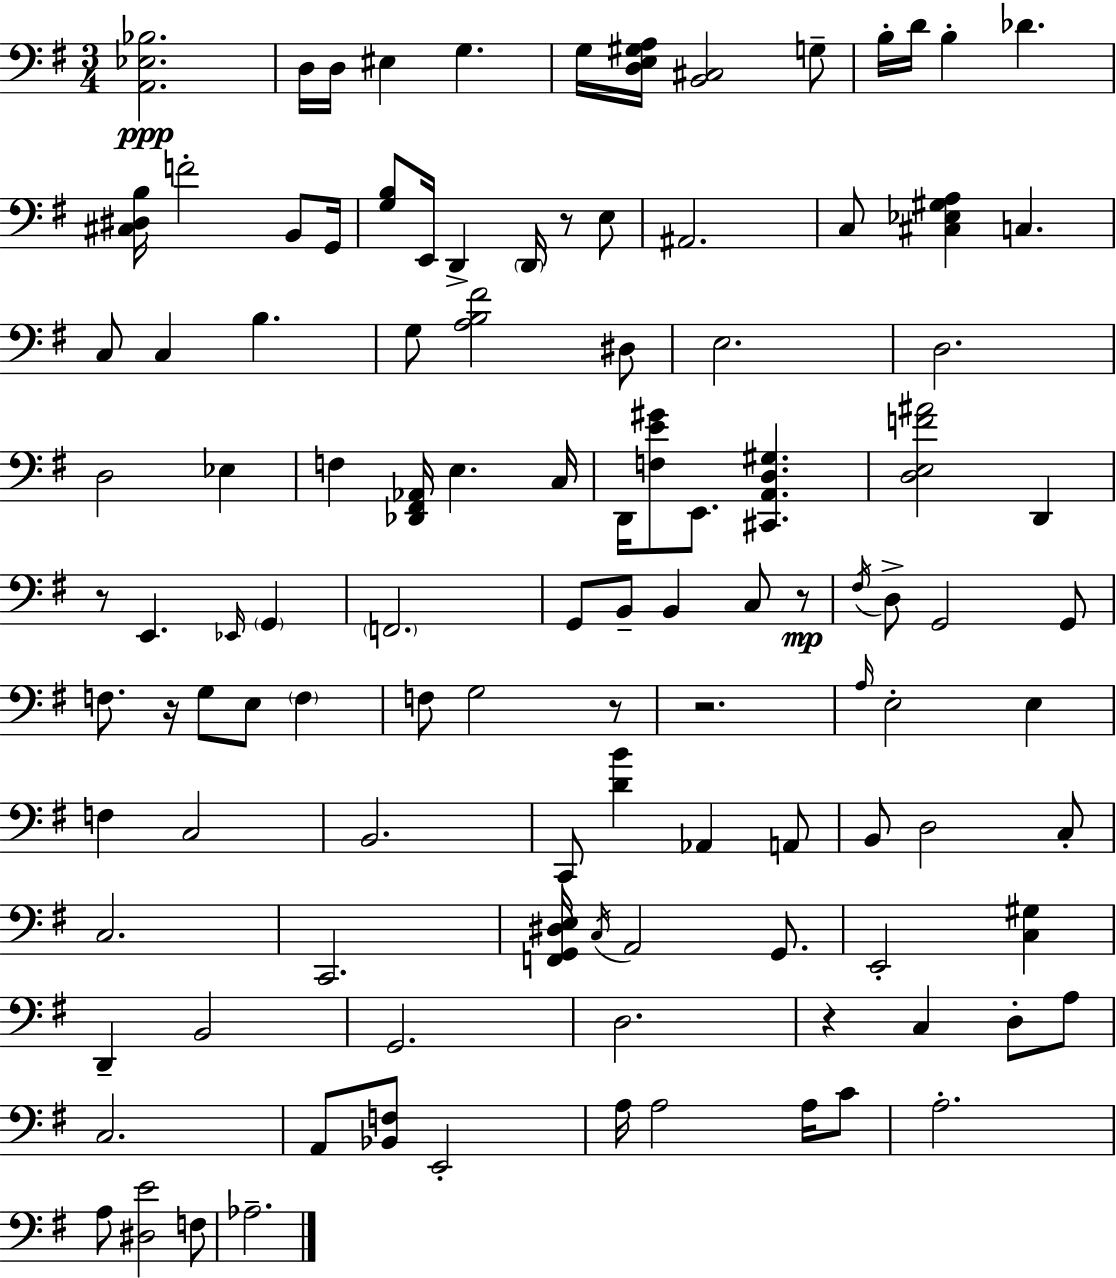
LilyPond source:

{
  \clef bass
  \numericTimeSignature
  \time 3/4
  \key g \major
  <a, ees bes>2.\ppp | d16 d16 eis4 g4. | g16 <d e gis a>16 <b, cis>2 g8-- | b16-. d'16 b4-. des'4. | \break <cis dis b>16 f'2-. b,8 g,16 | <g b>8 e,16 d,4-> \parenthesize d,16 r8 e8 | ais,2. | c8 <cis ees gis a>4 c4. | \break c8 c4 b4. | g8 <a b fis'>2 dis8 | e2. | d2. | \break d2 ees4 | f4 <des, fis, aes,>16 e4. c16 | d,16 <f e' gis'>8 e,8. <cis, a, d gis>4. | <d e f' ais'>2 d,4 | \break r8 e,4. \grace { ees,16 } \parenthesize g,4 | \parenthesize f,2. | g,8 b,8-- b,4 c8 r8\mp | \acciaccatura { fis16 } d8-> g,2 g,8 | \break f8. r16 g8 e8 \parenthesize f4 | f8 g2 r8 | r2. | \grace { a16 } e2-. e4 | \break f4 c2 | b,2. | c,8 <d' b'>4 aes,4 a,8 | b,8 d2 c8-. | \break c2. | c,2. | <f, g, dis e>16 \acciaccatura { c16 } a,2 g,8. | e,2-. <c gis>4 | \break d,4-- b,2 | g,2. | d2. | r4 c4 d8-. a8 | \break c2. | a,8 <bes, f>8 e,2-. | a16 a2 a16 c'8 | a2.-. | \break a8 <dis e'>2 f8 | aes2.-- | \bar "|."
}